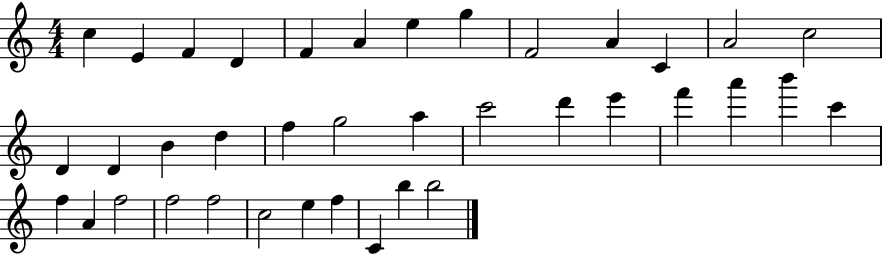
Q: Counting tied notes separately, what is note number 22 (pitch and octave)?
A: D6